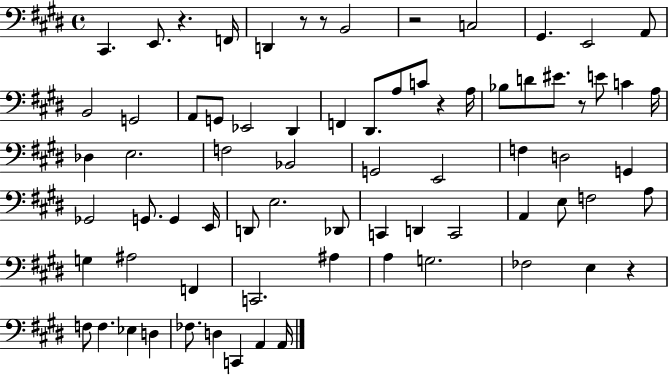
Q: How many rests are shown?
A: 7